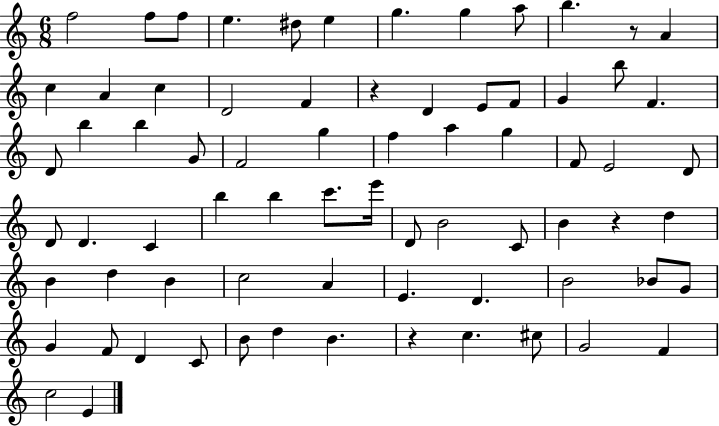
F5/h F5/e F5/e E5/q. D#5/e E5/q G5/q. G5/q A5/e B5/q. R/e A4/q C5/q A4/q C5/q D4/h F4/q R/q D4/q E4/e F4/e G4/q B5/e F4/q. D4/e B5/q B5/q G4/e F4/h G5/q F5/q A5/q G5/q F4/e E4/h D4/e D4/e D4/q. C4/q B5/q B5/q C6/e. E6/s D4/e B4/h C4/e B4/q R/q D5/q B4/q D5/q B4/q C5/h A4/q E4/q. D4/q. B4/h Bb4/e G4/e G4/q F4/e D4/q C4/e B4/e D5/q B4/q. R/q C5/q. C#5/e G4/h F4/q C5/h E4/q